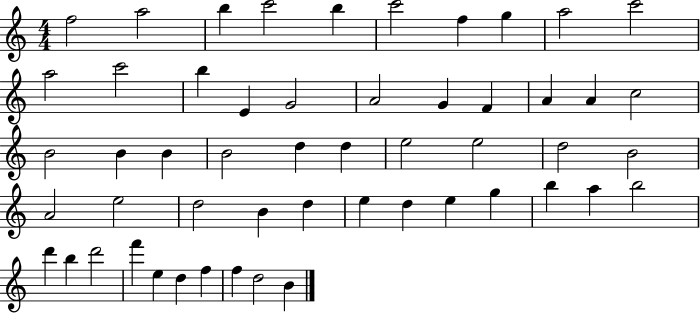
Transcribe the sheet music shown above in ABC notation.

X:1
T:
M:4/4
L:1/8
K:C
f4 a4 | b2 c'4 b2 | c'4 f2 g2 | a4 c'4 |
a4 c'4 | b2 E2 G4 | A4 G2 F2 | A2 A2 c4 |
B4 B2 B2 | B4 d2 d2 | e4 e4 | d4 B4 |
A4 e4 | d4 B2 d2 | e2 d2 e2 g2 | b2 a2 b4 |
d'2 b2 d'4 | f'2 e2 d2 f2 | f2 d4 B2 |]